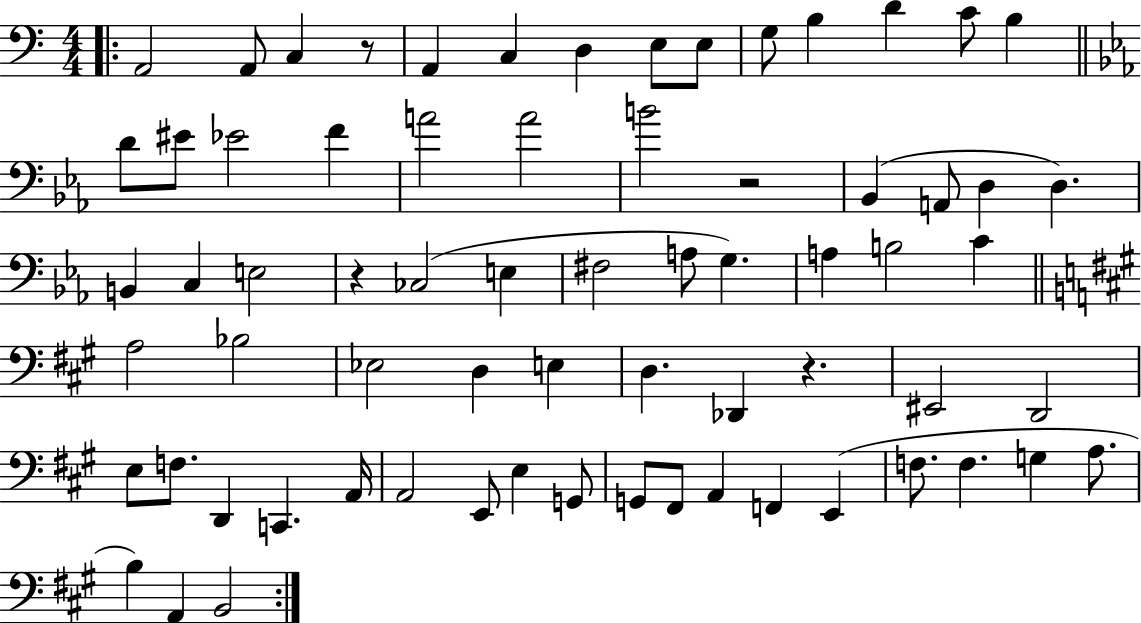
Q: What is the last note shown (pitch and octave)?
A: B2